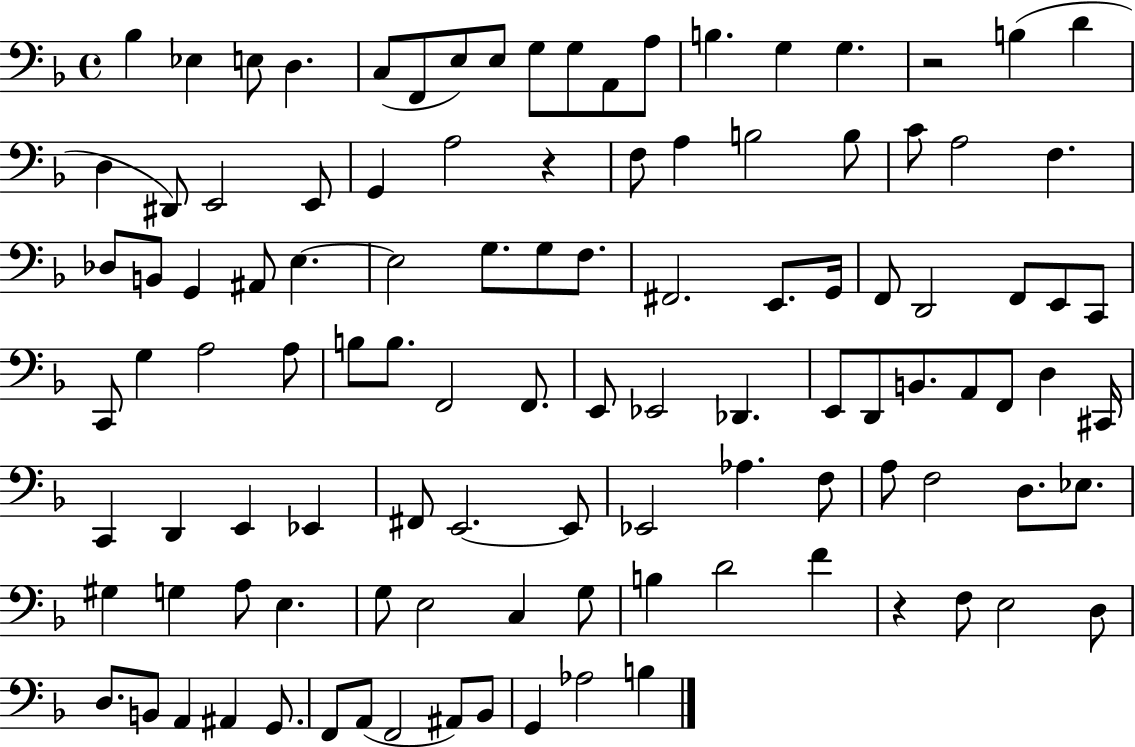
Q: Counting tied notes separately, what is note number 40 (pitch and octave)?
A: F#2